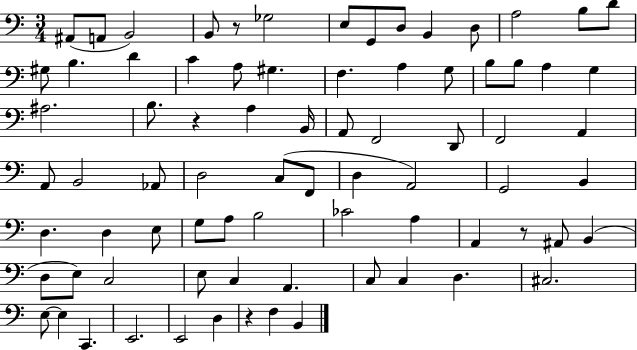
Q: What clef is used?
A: bass